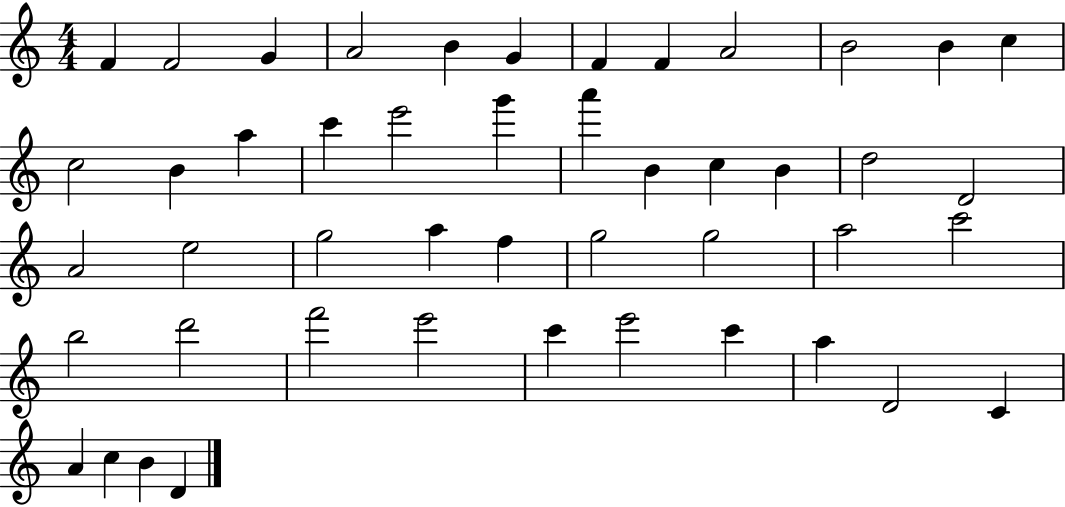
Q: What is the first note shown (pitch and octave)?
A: F4